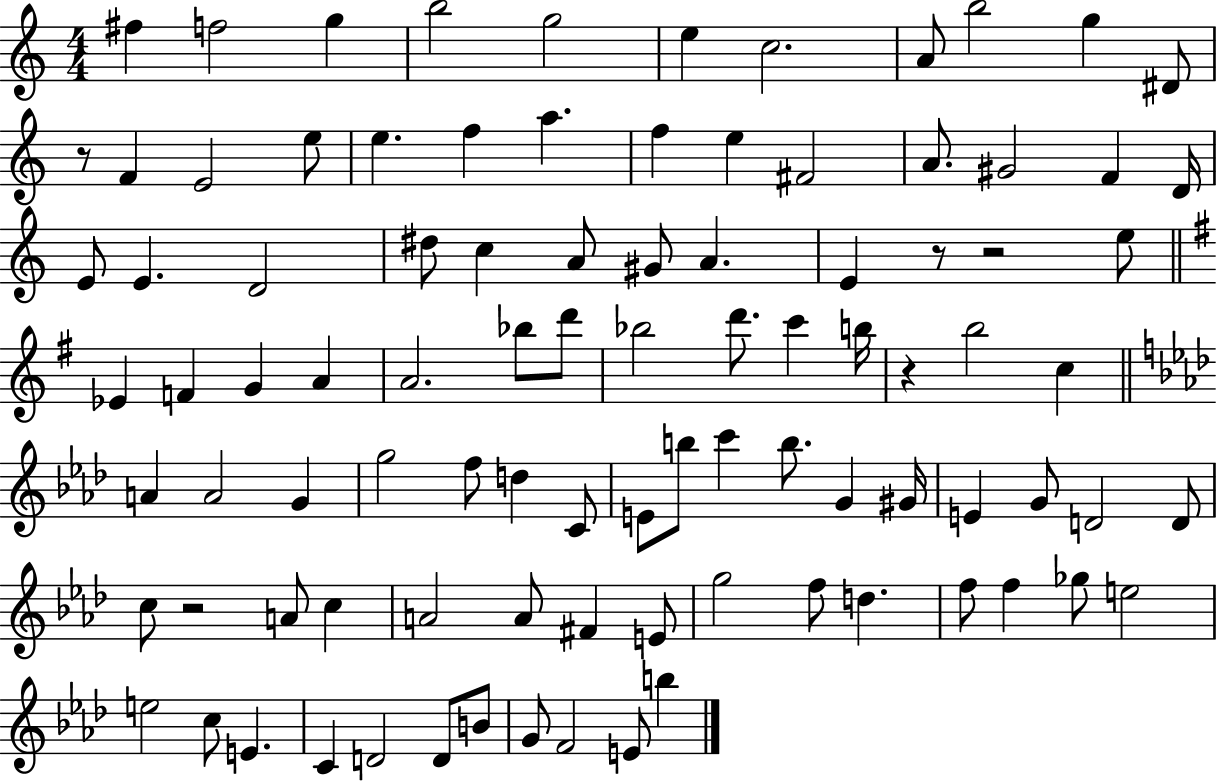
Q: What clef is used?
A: treble